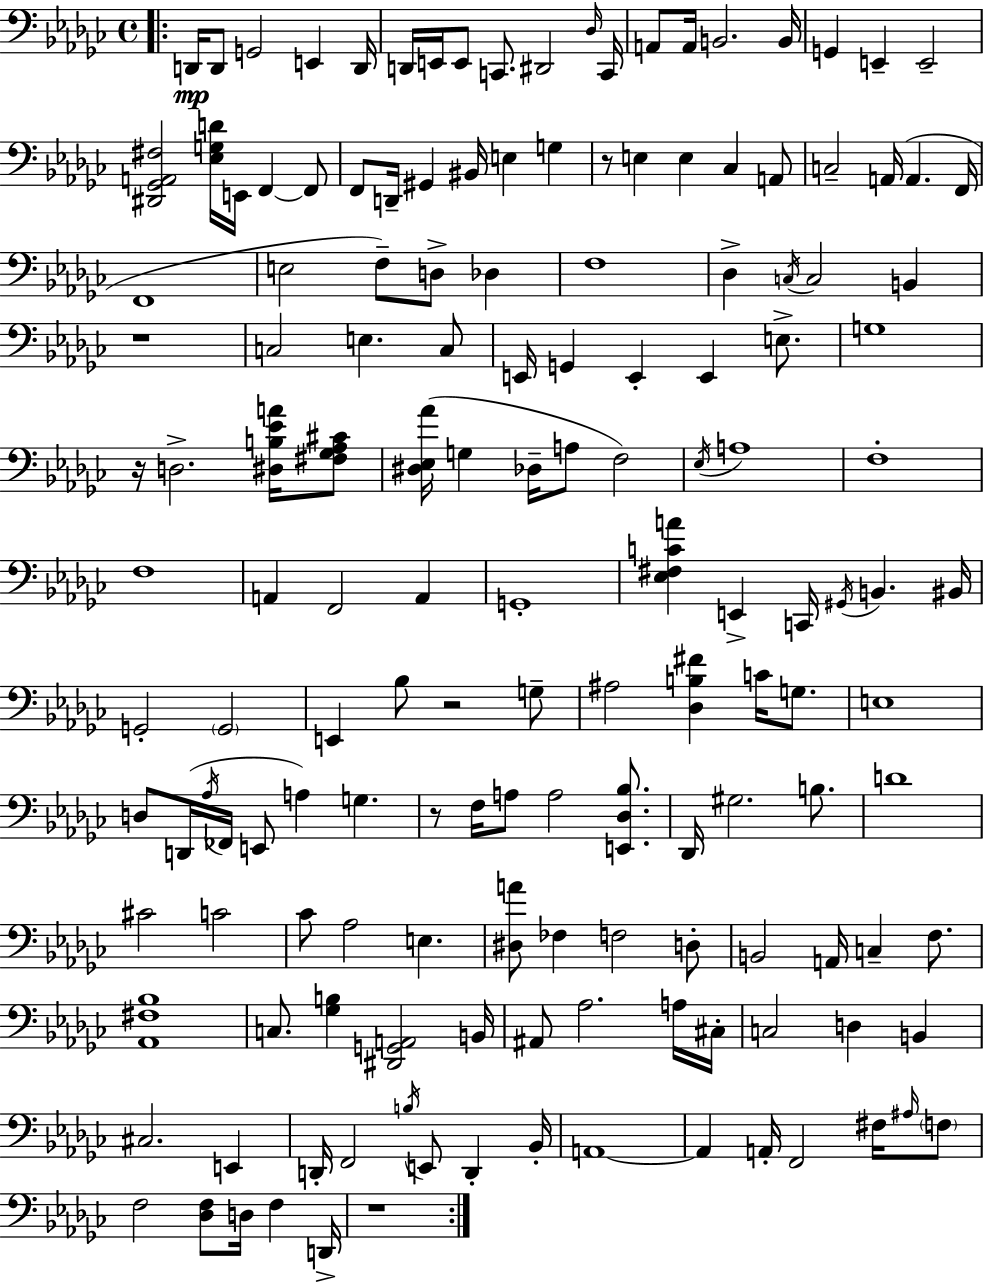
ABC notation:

X:1
T:
M:C
L:1/8
K:Ebm clef=bass
|: !mp!=D,,/2 =D,, =G,,4 =E,,2 =D,,/2 | =D,,/2 =E,,/2 =E,, =C,,3/2 ^D,,4 {_D,/2} =C,,/2 | =A,, =A,,/2 =B,,6 =B,,/2 | =G,,2 !tenuto!=E,,2 !tenuto!=E,,4 |
[^D,,G,,=A,,^F,]4 [E,=G,=D]/2 =E,,/2 =F,,2- =F,, | F,, !tenuto!=D,,/2 ^G,,2 ^B,,/2 =E,2 =G,2 | z =E,2 =E,2 C,2 =A,, | !tenuto!=C,4 (=A,,/2 =A,,3 F,,/2 |
F,,8 | =E,4 !tenuto!F,) !accent!=D, _D,2 | F,8 | !accent!D,2 {/=C,/2} =C,4 =B,,2 |
z8 | =C,4 =E,3 =C, | =E,,/2 =G,,2 .=E,,2 =E,,2 !accent!=E,3/2 | =G,8 |
z/2 !accent!=D,6 [^D,=B,E=A]/2 [^F,G,_A,^C] | ([^D,E,A]/2 =G,2 !tenuto!_D,/2 =A, F,4) | {/E,/2} =A,8 | .F,8 |
F,8 | =A,,2 F,,4 =A,,2 | .=G,,8 | [E,^F,=C=A]2 !accent!=E,,2 =C,,/2 {/^G,,/2} =B,,3 ^B,,/2 |
.=G,,4 =G,,4 | =E,,2 B, z4 !tenuto!=G, | ^A,4 [D,=B,^F]2 =C/2 =G,3/2 | =E,8 |
=D, (=D,,/2 {/A,/2} _F,,/2 =E,, =A,2) =G,3 | z F,/2 =A, =A,4 [=E,,D,B,]3/2 | D,,/2 ^G,6 =B,3/2 | =D8 |
^C4 =C4 | C A,4 =E,3 | [^D,=A] _F,2 =F,4 .=D, | =B,,4 =A,,/2 !tenuto!=C,2 F,3/2 |
[A,,^F,B,]8 | =C,3/2 [G,=B,]2 [^D,,=G,,=A,,]4 =B,,/2 | ^A,, _A,6 =A,/2 .^C,/2 | =C,4 =D,2 =B,,2 |
^C,6 =E,,2 | .=D,,/2 F,,4 {/=B,/2} =E,, .=D,,2 ._B,,/2 | =A,,8- | =A,,2 .=A,,/2 F,,4 ^F,/2 {^A,/2} =F, |
F,4 [D,F,] =D,/2 F,2 !accent!=D,,/2 | z8 :|